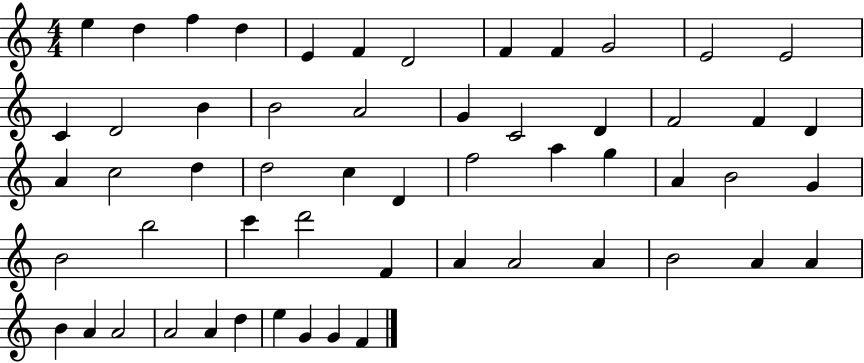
{
  \clef treble
  \numericTimeSignature
  \time 4/4
  \key c \major
  e''4 d''4 f''4 d''4 | e'4 f'4 d'2 | f'4 f'4 g'2 | e'2 e'2 | \break c'4 d'2 b'4 | b'2 a'2 | g'4 c'2 d'4 | f'2 f'4 d'4 | \break a'4 c''2 d''4 | d''2 c''4 d'4 | f''2 a''4 g''4 | a'4 b'2 g'4 | \break b'2 b''2 | c'''4 d'''2 f'4 | a'4 a'2 a'4 | b'2 a'4 a'4 | \break b'4 a'4 a'2 | a'2 a'4 d''4 | e''4 g'4 g'4 f'4 | \bar "|."
}